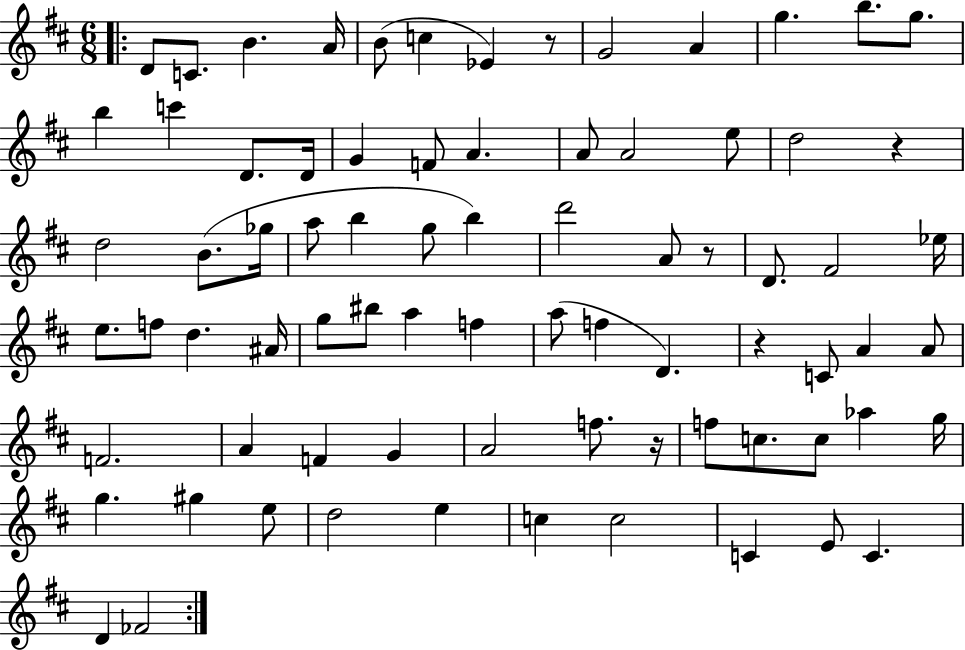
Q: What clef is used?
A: treble